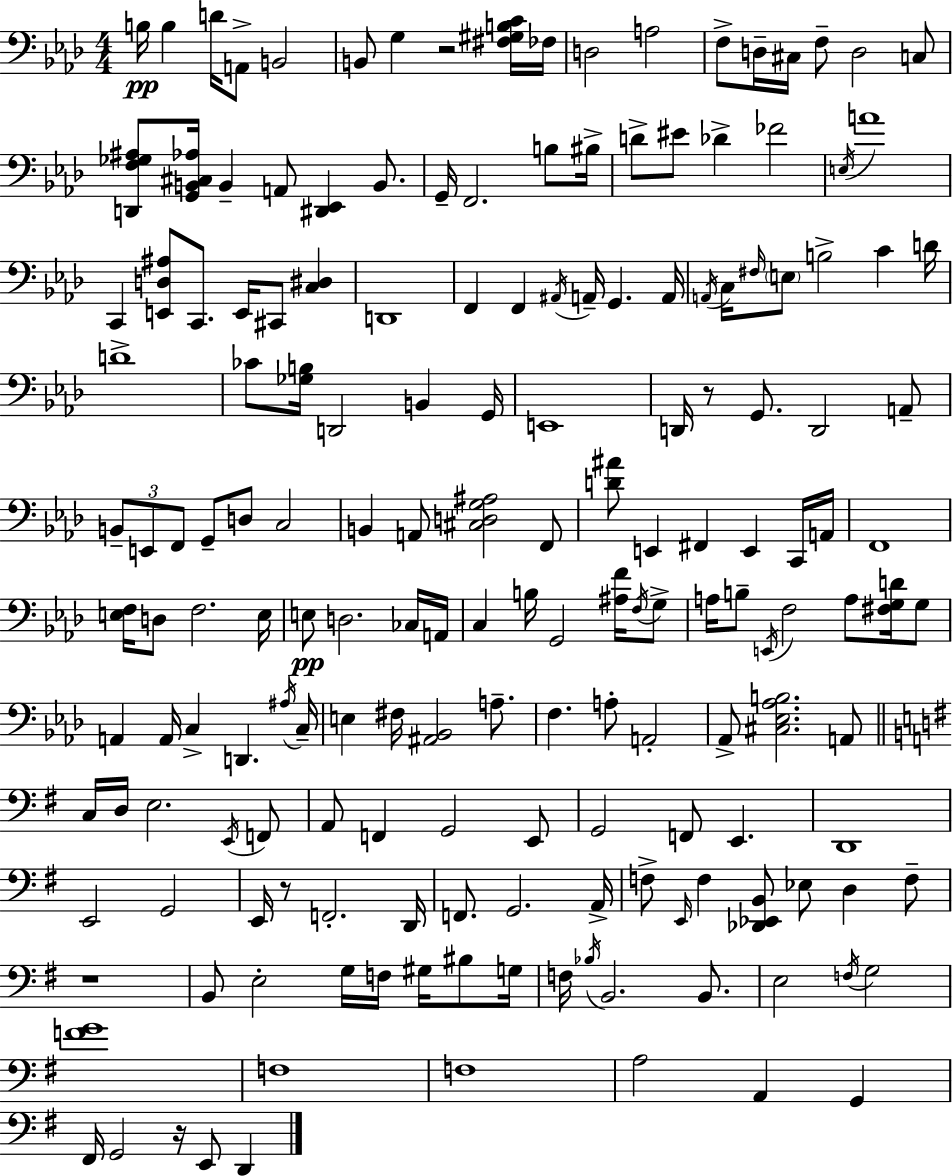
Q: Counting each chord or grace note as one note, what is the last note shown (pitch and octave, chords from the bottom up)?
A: D2